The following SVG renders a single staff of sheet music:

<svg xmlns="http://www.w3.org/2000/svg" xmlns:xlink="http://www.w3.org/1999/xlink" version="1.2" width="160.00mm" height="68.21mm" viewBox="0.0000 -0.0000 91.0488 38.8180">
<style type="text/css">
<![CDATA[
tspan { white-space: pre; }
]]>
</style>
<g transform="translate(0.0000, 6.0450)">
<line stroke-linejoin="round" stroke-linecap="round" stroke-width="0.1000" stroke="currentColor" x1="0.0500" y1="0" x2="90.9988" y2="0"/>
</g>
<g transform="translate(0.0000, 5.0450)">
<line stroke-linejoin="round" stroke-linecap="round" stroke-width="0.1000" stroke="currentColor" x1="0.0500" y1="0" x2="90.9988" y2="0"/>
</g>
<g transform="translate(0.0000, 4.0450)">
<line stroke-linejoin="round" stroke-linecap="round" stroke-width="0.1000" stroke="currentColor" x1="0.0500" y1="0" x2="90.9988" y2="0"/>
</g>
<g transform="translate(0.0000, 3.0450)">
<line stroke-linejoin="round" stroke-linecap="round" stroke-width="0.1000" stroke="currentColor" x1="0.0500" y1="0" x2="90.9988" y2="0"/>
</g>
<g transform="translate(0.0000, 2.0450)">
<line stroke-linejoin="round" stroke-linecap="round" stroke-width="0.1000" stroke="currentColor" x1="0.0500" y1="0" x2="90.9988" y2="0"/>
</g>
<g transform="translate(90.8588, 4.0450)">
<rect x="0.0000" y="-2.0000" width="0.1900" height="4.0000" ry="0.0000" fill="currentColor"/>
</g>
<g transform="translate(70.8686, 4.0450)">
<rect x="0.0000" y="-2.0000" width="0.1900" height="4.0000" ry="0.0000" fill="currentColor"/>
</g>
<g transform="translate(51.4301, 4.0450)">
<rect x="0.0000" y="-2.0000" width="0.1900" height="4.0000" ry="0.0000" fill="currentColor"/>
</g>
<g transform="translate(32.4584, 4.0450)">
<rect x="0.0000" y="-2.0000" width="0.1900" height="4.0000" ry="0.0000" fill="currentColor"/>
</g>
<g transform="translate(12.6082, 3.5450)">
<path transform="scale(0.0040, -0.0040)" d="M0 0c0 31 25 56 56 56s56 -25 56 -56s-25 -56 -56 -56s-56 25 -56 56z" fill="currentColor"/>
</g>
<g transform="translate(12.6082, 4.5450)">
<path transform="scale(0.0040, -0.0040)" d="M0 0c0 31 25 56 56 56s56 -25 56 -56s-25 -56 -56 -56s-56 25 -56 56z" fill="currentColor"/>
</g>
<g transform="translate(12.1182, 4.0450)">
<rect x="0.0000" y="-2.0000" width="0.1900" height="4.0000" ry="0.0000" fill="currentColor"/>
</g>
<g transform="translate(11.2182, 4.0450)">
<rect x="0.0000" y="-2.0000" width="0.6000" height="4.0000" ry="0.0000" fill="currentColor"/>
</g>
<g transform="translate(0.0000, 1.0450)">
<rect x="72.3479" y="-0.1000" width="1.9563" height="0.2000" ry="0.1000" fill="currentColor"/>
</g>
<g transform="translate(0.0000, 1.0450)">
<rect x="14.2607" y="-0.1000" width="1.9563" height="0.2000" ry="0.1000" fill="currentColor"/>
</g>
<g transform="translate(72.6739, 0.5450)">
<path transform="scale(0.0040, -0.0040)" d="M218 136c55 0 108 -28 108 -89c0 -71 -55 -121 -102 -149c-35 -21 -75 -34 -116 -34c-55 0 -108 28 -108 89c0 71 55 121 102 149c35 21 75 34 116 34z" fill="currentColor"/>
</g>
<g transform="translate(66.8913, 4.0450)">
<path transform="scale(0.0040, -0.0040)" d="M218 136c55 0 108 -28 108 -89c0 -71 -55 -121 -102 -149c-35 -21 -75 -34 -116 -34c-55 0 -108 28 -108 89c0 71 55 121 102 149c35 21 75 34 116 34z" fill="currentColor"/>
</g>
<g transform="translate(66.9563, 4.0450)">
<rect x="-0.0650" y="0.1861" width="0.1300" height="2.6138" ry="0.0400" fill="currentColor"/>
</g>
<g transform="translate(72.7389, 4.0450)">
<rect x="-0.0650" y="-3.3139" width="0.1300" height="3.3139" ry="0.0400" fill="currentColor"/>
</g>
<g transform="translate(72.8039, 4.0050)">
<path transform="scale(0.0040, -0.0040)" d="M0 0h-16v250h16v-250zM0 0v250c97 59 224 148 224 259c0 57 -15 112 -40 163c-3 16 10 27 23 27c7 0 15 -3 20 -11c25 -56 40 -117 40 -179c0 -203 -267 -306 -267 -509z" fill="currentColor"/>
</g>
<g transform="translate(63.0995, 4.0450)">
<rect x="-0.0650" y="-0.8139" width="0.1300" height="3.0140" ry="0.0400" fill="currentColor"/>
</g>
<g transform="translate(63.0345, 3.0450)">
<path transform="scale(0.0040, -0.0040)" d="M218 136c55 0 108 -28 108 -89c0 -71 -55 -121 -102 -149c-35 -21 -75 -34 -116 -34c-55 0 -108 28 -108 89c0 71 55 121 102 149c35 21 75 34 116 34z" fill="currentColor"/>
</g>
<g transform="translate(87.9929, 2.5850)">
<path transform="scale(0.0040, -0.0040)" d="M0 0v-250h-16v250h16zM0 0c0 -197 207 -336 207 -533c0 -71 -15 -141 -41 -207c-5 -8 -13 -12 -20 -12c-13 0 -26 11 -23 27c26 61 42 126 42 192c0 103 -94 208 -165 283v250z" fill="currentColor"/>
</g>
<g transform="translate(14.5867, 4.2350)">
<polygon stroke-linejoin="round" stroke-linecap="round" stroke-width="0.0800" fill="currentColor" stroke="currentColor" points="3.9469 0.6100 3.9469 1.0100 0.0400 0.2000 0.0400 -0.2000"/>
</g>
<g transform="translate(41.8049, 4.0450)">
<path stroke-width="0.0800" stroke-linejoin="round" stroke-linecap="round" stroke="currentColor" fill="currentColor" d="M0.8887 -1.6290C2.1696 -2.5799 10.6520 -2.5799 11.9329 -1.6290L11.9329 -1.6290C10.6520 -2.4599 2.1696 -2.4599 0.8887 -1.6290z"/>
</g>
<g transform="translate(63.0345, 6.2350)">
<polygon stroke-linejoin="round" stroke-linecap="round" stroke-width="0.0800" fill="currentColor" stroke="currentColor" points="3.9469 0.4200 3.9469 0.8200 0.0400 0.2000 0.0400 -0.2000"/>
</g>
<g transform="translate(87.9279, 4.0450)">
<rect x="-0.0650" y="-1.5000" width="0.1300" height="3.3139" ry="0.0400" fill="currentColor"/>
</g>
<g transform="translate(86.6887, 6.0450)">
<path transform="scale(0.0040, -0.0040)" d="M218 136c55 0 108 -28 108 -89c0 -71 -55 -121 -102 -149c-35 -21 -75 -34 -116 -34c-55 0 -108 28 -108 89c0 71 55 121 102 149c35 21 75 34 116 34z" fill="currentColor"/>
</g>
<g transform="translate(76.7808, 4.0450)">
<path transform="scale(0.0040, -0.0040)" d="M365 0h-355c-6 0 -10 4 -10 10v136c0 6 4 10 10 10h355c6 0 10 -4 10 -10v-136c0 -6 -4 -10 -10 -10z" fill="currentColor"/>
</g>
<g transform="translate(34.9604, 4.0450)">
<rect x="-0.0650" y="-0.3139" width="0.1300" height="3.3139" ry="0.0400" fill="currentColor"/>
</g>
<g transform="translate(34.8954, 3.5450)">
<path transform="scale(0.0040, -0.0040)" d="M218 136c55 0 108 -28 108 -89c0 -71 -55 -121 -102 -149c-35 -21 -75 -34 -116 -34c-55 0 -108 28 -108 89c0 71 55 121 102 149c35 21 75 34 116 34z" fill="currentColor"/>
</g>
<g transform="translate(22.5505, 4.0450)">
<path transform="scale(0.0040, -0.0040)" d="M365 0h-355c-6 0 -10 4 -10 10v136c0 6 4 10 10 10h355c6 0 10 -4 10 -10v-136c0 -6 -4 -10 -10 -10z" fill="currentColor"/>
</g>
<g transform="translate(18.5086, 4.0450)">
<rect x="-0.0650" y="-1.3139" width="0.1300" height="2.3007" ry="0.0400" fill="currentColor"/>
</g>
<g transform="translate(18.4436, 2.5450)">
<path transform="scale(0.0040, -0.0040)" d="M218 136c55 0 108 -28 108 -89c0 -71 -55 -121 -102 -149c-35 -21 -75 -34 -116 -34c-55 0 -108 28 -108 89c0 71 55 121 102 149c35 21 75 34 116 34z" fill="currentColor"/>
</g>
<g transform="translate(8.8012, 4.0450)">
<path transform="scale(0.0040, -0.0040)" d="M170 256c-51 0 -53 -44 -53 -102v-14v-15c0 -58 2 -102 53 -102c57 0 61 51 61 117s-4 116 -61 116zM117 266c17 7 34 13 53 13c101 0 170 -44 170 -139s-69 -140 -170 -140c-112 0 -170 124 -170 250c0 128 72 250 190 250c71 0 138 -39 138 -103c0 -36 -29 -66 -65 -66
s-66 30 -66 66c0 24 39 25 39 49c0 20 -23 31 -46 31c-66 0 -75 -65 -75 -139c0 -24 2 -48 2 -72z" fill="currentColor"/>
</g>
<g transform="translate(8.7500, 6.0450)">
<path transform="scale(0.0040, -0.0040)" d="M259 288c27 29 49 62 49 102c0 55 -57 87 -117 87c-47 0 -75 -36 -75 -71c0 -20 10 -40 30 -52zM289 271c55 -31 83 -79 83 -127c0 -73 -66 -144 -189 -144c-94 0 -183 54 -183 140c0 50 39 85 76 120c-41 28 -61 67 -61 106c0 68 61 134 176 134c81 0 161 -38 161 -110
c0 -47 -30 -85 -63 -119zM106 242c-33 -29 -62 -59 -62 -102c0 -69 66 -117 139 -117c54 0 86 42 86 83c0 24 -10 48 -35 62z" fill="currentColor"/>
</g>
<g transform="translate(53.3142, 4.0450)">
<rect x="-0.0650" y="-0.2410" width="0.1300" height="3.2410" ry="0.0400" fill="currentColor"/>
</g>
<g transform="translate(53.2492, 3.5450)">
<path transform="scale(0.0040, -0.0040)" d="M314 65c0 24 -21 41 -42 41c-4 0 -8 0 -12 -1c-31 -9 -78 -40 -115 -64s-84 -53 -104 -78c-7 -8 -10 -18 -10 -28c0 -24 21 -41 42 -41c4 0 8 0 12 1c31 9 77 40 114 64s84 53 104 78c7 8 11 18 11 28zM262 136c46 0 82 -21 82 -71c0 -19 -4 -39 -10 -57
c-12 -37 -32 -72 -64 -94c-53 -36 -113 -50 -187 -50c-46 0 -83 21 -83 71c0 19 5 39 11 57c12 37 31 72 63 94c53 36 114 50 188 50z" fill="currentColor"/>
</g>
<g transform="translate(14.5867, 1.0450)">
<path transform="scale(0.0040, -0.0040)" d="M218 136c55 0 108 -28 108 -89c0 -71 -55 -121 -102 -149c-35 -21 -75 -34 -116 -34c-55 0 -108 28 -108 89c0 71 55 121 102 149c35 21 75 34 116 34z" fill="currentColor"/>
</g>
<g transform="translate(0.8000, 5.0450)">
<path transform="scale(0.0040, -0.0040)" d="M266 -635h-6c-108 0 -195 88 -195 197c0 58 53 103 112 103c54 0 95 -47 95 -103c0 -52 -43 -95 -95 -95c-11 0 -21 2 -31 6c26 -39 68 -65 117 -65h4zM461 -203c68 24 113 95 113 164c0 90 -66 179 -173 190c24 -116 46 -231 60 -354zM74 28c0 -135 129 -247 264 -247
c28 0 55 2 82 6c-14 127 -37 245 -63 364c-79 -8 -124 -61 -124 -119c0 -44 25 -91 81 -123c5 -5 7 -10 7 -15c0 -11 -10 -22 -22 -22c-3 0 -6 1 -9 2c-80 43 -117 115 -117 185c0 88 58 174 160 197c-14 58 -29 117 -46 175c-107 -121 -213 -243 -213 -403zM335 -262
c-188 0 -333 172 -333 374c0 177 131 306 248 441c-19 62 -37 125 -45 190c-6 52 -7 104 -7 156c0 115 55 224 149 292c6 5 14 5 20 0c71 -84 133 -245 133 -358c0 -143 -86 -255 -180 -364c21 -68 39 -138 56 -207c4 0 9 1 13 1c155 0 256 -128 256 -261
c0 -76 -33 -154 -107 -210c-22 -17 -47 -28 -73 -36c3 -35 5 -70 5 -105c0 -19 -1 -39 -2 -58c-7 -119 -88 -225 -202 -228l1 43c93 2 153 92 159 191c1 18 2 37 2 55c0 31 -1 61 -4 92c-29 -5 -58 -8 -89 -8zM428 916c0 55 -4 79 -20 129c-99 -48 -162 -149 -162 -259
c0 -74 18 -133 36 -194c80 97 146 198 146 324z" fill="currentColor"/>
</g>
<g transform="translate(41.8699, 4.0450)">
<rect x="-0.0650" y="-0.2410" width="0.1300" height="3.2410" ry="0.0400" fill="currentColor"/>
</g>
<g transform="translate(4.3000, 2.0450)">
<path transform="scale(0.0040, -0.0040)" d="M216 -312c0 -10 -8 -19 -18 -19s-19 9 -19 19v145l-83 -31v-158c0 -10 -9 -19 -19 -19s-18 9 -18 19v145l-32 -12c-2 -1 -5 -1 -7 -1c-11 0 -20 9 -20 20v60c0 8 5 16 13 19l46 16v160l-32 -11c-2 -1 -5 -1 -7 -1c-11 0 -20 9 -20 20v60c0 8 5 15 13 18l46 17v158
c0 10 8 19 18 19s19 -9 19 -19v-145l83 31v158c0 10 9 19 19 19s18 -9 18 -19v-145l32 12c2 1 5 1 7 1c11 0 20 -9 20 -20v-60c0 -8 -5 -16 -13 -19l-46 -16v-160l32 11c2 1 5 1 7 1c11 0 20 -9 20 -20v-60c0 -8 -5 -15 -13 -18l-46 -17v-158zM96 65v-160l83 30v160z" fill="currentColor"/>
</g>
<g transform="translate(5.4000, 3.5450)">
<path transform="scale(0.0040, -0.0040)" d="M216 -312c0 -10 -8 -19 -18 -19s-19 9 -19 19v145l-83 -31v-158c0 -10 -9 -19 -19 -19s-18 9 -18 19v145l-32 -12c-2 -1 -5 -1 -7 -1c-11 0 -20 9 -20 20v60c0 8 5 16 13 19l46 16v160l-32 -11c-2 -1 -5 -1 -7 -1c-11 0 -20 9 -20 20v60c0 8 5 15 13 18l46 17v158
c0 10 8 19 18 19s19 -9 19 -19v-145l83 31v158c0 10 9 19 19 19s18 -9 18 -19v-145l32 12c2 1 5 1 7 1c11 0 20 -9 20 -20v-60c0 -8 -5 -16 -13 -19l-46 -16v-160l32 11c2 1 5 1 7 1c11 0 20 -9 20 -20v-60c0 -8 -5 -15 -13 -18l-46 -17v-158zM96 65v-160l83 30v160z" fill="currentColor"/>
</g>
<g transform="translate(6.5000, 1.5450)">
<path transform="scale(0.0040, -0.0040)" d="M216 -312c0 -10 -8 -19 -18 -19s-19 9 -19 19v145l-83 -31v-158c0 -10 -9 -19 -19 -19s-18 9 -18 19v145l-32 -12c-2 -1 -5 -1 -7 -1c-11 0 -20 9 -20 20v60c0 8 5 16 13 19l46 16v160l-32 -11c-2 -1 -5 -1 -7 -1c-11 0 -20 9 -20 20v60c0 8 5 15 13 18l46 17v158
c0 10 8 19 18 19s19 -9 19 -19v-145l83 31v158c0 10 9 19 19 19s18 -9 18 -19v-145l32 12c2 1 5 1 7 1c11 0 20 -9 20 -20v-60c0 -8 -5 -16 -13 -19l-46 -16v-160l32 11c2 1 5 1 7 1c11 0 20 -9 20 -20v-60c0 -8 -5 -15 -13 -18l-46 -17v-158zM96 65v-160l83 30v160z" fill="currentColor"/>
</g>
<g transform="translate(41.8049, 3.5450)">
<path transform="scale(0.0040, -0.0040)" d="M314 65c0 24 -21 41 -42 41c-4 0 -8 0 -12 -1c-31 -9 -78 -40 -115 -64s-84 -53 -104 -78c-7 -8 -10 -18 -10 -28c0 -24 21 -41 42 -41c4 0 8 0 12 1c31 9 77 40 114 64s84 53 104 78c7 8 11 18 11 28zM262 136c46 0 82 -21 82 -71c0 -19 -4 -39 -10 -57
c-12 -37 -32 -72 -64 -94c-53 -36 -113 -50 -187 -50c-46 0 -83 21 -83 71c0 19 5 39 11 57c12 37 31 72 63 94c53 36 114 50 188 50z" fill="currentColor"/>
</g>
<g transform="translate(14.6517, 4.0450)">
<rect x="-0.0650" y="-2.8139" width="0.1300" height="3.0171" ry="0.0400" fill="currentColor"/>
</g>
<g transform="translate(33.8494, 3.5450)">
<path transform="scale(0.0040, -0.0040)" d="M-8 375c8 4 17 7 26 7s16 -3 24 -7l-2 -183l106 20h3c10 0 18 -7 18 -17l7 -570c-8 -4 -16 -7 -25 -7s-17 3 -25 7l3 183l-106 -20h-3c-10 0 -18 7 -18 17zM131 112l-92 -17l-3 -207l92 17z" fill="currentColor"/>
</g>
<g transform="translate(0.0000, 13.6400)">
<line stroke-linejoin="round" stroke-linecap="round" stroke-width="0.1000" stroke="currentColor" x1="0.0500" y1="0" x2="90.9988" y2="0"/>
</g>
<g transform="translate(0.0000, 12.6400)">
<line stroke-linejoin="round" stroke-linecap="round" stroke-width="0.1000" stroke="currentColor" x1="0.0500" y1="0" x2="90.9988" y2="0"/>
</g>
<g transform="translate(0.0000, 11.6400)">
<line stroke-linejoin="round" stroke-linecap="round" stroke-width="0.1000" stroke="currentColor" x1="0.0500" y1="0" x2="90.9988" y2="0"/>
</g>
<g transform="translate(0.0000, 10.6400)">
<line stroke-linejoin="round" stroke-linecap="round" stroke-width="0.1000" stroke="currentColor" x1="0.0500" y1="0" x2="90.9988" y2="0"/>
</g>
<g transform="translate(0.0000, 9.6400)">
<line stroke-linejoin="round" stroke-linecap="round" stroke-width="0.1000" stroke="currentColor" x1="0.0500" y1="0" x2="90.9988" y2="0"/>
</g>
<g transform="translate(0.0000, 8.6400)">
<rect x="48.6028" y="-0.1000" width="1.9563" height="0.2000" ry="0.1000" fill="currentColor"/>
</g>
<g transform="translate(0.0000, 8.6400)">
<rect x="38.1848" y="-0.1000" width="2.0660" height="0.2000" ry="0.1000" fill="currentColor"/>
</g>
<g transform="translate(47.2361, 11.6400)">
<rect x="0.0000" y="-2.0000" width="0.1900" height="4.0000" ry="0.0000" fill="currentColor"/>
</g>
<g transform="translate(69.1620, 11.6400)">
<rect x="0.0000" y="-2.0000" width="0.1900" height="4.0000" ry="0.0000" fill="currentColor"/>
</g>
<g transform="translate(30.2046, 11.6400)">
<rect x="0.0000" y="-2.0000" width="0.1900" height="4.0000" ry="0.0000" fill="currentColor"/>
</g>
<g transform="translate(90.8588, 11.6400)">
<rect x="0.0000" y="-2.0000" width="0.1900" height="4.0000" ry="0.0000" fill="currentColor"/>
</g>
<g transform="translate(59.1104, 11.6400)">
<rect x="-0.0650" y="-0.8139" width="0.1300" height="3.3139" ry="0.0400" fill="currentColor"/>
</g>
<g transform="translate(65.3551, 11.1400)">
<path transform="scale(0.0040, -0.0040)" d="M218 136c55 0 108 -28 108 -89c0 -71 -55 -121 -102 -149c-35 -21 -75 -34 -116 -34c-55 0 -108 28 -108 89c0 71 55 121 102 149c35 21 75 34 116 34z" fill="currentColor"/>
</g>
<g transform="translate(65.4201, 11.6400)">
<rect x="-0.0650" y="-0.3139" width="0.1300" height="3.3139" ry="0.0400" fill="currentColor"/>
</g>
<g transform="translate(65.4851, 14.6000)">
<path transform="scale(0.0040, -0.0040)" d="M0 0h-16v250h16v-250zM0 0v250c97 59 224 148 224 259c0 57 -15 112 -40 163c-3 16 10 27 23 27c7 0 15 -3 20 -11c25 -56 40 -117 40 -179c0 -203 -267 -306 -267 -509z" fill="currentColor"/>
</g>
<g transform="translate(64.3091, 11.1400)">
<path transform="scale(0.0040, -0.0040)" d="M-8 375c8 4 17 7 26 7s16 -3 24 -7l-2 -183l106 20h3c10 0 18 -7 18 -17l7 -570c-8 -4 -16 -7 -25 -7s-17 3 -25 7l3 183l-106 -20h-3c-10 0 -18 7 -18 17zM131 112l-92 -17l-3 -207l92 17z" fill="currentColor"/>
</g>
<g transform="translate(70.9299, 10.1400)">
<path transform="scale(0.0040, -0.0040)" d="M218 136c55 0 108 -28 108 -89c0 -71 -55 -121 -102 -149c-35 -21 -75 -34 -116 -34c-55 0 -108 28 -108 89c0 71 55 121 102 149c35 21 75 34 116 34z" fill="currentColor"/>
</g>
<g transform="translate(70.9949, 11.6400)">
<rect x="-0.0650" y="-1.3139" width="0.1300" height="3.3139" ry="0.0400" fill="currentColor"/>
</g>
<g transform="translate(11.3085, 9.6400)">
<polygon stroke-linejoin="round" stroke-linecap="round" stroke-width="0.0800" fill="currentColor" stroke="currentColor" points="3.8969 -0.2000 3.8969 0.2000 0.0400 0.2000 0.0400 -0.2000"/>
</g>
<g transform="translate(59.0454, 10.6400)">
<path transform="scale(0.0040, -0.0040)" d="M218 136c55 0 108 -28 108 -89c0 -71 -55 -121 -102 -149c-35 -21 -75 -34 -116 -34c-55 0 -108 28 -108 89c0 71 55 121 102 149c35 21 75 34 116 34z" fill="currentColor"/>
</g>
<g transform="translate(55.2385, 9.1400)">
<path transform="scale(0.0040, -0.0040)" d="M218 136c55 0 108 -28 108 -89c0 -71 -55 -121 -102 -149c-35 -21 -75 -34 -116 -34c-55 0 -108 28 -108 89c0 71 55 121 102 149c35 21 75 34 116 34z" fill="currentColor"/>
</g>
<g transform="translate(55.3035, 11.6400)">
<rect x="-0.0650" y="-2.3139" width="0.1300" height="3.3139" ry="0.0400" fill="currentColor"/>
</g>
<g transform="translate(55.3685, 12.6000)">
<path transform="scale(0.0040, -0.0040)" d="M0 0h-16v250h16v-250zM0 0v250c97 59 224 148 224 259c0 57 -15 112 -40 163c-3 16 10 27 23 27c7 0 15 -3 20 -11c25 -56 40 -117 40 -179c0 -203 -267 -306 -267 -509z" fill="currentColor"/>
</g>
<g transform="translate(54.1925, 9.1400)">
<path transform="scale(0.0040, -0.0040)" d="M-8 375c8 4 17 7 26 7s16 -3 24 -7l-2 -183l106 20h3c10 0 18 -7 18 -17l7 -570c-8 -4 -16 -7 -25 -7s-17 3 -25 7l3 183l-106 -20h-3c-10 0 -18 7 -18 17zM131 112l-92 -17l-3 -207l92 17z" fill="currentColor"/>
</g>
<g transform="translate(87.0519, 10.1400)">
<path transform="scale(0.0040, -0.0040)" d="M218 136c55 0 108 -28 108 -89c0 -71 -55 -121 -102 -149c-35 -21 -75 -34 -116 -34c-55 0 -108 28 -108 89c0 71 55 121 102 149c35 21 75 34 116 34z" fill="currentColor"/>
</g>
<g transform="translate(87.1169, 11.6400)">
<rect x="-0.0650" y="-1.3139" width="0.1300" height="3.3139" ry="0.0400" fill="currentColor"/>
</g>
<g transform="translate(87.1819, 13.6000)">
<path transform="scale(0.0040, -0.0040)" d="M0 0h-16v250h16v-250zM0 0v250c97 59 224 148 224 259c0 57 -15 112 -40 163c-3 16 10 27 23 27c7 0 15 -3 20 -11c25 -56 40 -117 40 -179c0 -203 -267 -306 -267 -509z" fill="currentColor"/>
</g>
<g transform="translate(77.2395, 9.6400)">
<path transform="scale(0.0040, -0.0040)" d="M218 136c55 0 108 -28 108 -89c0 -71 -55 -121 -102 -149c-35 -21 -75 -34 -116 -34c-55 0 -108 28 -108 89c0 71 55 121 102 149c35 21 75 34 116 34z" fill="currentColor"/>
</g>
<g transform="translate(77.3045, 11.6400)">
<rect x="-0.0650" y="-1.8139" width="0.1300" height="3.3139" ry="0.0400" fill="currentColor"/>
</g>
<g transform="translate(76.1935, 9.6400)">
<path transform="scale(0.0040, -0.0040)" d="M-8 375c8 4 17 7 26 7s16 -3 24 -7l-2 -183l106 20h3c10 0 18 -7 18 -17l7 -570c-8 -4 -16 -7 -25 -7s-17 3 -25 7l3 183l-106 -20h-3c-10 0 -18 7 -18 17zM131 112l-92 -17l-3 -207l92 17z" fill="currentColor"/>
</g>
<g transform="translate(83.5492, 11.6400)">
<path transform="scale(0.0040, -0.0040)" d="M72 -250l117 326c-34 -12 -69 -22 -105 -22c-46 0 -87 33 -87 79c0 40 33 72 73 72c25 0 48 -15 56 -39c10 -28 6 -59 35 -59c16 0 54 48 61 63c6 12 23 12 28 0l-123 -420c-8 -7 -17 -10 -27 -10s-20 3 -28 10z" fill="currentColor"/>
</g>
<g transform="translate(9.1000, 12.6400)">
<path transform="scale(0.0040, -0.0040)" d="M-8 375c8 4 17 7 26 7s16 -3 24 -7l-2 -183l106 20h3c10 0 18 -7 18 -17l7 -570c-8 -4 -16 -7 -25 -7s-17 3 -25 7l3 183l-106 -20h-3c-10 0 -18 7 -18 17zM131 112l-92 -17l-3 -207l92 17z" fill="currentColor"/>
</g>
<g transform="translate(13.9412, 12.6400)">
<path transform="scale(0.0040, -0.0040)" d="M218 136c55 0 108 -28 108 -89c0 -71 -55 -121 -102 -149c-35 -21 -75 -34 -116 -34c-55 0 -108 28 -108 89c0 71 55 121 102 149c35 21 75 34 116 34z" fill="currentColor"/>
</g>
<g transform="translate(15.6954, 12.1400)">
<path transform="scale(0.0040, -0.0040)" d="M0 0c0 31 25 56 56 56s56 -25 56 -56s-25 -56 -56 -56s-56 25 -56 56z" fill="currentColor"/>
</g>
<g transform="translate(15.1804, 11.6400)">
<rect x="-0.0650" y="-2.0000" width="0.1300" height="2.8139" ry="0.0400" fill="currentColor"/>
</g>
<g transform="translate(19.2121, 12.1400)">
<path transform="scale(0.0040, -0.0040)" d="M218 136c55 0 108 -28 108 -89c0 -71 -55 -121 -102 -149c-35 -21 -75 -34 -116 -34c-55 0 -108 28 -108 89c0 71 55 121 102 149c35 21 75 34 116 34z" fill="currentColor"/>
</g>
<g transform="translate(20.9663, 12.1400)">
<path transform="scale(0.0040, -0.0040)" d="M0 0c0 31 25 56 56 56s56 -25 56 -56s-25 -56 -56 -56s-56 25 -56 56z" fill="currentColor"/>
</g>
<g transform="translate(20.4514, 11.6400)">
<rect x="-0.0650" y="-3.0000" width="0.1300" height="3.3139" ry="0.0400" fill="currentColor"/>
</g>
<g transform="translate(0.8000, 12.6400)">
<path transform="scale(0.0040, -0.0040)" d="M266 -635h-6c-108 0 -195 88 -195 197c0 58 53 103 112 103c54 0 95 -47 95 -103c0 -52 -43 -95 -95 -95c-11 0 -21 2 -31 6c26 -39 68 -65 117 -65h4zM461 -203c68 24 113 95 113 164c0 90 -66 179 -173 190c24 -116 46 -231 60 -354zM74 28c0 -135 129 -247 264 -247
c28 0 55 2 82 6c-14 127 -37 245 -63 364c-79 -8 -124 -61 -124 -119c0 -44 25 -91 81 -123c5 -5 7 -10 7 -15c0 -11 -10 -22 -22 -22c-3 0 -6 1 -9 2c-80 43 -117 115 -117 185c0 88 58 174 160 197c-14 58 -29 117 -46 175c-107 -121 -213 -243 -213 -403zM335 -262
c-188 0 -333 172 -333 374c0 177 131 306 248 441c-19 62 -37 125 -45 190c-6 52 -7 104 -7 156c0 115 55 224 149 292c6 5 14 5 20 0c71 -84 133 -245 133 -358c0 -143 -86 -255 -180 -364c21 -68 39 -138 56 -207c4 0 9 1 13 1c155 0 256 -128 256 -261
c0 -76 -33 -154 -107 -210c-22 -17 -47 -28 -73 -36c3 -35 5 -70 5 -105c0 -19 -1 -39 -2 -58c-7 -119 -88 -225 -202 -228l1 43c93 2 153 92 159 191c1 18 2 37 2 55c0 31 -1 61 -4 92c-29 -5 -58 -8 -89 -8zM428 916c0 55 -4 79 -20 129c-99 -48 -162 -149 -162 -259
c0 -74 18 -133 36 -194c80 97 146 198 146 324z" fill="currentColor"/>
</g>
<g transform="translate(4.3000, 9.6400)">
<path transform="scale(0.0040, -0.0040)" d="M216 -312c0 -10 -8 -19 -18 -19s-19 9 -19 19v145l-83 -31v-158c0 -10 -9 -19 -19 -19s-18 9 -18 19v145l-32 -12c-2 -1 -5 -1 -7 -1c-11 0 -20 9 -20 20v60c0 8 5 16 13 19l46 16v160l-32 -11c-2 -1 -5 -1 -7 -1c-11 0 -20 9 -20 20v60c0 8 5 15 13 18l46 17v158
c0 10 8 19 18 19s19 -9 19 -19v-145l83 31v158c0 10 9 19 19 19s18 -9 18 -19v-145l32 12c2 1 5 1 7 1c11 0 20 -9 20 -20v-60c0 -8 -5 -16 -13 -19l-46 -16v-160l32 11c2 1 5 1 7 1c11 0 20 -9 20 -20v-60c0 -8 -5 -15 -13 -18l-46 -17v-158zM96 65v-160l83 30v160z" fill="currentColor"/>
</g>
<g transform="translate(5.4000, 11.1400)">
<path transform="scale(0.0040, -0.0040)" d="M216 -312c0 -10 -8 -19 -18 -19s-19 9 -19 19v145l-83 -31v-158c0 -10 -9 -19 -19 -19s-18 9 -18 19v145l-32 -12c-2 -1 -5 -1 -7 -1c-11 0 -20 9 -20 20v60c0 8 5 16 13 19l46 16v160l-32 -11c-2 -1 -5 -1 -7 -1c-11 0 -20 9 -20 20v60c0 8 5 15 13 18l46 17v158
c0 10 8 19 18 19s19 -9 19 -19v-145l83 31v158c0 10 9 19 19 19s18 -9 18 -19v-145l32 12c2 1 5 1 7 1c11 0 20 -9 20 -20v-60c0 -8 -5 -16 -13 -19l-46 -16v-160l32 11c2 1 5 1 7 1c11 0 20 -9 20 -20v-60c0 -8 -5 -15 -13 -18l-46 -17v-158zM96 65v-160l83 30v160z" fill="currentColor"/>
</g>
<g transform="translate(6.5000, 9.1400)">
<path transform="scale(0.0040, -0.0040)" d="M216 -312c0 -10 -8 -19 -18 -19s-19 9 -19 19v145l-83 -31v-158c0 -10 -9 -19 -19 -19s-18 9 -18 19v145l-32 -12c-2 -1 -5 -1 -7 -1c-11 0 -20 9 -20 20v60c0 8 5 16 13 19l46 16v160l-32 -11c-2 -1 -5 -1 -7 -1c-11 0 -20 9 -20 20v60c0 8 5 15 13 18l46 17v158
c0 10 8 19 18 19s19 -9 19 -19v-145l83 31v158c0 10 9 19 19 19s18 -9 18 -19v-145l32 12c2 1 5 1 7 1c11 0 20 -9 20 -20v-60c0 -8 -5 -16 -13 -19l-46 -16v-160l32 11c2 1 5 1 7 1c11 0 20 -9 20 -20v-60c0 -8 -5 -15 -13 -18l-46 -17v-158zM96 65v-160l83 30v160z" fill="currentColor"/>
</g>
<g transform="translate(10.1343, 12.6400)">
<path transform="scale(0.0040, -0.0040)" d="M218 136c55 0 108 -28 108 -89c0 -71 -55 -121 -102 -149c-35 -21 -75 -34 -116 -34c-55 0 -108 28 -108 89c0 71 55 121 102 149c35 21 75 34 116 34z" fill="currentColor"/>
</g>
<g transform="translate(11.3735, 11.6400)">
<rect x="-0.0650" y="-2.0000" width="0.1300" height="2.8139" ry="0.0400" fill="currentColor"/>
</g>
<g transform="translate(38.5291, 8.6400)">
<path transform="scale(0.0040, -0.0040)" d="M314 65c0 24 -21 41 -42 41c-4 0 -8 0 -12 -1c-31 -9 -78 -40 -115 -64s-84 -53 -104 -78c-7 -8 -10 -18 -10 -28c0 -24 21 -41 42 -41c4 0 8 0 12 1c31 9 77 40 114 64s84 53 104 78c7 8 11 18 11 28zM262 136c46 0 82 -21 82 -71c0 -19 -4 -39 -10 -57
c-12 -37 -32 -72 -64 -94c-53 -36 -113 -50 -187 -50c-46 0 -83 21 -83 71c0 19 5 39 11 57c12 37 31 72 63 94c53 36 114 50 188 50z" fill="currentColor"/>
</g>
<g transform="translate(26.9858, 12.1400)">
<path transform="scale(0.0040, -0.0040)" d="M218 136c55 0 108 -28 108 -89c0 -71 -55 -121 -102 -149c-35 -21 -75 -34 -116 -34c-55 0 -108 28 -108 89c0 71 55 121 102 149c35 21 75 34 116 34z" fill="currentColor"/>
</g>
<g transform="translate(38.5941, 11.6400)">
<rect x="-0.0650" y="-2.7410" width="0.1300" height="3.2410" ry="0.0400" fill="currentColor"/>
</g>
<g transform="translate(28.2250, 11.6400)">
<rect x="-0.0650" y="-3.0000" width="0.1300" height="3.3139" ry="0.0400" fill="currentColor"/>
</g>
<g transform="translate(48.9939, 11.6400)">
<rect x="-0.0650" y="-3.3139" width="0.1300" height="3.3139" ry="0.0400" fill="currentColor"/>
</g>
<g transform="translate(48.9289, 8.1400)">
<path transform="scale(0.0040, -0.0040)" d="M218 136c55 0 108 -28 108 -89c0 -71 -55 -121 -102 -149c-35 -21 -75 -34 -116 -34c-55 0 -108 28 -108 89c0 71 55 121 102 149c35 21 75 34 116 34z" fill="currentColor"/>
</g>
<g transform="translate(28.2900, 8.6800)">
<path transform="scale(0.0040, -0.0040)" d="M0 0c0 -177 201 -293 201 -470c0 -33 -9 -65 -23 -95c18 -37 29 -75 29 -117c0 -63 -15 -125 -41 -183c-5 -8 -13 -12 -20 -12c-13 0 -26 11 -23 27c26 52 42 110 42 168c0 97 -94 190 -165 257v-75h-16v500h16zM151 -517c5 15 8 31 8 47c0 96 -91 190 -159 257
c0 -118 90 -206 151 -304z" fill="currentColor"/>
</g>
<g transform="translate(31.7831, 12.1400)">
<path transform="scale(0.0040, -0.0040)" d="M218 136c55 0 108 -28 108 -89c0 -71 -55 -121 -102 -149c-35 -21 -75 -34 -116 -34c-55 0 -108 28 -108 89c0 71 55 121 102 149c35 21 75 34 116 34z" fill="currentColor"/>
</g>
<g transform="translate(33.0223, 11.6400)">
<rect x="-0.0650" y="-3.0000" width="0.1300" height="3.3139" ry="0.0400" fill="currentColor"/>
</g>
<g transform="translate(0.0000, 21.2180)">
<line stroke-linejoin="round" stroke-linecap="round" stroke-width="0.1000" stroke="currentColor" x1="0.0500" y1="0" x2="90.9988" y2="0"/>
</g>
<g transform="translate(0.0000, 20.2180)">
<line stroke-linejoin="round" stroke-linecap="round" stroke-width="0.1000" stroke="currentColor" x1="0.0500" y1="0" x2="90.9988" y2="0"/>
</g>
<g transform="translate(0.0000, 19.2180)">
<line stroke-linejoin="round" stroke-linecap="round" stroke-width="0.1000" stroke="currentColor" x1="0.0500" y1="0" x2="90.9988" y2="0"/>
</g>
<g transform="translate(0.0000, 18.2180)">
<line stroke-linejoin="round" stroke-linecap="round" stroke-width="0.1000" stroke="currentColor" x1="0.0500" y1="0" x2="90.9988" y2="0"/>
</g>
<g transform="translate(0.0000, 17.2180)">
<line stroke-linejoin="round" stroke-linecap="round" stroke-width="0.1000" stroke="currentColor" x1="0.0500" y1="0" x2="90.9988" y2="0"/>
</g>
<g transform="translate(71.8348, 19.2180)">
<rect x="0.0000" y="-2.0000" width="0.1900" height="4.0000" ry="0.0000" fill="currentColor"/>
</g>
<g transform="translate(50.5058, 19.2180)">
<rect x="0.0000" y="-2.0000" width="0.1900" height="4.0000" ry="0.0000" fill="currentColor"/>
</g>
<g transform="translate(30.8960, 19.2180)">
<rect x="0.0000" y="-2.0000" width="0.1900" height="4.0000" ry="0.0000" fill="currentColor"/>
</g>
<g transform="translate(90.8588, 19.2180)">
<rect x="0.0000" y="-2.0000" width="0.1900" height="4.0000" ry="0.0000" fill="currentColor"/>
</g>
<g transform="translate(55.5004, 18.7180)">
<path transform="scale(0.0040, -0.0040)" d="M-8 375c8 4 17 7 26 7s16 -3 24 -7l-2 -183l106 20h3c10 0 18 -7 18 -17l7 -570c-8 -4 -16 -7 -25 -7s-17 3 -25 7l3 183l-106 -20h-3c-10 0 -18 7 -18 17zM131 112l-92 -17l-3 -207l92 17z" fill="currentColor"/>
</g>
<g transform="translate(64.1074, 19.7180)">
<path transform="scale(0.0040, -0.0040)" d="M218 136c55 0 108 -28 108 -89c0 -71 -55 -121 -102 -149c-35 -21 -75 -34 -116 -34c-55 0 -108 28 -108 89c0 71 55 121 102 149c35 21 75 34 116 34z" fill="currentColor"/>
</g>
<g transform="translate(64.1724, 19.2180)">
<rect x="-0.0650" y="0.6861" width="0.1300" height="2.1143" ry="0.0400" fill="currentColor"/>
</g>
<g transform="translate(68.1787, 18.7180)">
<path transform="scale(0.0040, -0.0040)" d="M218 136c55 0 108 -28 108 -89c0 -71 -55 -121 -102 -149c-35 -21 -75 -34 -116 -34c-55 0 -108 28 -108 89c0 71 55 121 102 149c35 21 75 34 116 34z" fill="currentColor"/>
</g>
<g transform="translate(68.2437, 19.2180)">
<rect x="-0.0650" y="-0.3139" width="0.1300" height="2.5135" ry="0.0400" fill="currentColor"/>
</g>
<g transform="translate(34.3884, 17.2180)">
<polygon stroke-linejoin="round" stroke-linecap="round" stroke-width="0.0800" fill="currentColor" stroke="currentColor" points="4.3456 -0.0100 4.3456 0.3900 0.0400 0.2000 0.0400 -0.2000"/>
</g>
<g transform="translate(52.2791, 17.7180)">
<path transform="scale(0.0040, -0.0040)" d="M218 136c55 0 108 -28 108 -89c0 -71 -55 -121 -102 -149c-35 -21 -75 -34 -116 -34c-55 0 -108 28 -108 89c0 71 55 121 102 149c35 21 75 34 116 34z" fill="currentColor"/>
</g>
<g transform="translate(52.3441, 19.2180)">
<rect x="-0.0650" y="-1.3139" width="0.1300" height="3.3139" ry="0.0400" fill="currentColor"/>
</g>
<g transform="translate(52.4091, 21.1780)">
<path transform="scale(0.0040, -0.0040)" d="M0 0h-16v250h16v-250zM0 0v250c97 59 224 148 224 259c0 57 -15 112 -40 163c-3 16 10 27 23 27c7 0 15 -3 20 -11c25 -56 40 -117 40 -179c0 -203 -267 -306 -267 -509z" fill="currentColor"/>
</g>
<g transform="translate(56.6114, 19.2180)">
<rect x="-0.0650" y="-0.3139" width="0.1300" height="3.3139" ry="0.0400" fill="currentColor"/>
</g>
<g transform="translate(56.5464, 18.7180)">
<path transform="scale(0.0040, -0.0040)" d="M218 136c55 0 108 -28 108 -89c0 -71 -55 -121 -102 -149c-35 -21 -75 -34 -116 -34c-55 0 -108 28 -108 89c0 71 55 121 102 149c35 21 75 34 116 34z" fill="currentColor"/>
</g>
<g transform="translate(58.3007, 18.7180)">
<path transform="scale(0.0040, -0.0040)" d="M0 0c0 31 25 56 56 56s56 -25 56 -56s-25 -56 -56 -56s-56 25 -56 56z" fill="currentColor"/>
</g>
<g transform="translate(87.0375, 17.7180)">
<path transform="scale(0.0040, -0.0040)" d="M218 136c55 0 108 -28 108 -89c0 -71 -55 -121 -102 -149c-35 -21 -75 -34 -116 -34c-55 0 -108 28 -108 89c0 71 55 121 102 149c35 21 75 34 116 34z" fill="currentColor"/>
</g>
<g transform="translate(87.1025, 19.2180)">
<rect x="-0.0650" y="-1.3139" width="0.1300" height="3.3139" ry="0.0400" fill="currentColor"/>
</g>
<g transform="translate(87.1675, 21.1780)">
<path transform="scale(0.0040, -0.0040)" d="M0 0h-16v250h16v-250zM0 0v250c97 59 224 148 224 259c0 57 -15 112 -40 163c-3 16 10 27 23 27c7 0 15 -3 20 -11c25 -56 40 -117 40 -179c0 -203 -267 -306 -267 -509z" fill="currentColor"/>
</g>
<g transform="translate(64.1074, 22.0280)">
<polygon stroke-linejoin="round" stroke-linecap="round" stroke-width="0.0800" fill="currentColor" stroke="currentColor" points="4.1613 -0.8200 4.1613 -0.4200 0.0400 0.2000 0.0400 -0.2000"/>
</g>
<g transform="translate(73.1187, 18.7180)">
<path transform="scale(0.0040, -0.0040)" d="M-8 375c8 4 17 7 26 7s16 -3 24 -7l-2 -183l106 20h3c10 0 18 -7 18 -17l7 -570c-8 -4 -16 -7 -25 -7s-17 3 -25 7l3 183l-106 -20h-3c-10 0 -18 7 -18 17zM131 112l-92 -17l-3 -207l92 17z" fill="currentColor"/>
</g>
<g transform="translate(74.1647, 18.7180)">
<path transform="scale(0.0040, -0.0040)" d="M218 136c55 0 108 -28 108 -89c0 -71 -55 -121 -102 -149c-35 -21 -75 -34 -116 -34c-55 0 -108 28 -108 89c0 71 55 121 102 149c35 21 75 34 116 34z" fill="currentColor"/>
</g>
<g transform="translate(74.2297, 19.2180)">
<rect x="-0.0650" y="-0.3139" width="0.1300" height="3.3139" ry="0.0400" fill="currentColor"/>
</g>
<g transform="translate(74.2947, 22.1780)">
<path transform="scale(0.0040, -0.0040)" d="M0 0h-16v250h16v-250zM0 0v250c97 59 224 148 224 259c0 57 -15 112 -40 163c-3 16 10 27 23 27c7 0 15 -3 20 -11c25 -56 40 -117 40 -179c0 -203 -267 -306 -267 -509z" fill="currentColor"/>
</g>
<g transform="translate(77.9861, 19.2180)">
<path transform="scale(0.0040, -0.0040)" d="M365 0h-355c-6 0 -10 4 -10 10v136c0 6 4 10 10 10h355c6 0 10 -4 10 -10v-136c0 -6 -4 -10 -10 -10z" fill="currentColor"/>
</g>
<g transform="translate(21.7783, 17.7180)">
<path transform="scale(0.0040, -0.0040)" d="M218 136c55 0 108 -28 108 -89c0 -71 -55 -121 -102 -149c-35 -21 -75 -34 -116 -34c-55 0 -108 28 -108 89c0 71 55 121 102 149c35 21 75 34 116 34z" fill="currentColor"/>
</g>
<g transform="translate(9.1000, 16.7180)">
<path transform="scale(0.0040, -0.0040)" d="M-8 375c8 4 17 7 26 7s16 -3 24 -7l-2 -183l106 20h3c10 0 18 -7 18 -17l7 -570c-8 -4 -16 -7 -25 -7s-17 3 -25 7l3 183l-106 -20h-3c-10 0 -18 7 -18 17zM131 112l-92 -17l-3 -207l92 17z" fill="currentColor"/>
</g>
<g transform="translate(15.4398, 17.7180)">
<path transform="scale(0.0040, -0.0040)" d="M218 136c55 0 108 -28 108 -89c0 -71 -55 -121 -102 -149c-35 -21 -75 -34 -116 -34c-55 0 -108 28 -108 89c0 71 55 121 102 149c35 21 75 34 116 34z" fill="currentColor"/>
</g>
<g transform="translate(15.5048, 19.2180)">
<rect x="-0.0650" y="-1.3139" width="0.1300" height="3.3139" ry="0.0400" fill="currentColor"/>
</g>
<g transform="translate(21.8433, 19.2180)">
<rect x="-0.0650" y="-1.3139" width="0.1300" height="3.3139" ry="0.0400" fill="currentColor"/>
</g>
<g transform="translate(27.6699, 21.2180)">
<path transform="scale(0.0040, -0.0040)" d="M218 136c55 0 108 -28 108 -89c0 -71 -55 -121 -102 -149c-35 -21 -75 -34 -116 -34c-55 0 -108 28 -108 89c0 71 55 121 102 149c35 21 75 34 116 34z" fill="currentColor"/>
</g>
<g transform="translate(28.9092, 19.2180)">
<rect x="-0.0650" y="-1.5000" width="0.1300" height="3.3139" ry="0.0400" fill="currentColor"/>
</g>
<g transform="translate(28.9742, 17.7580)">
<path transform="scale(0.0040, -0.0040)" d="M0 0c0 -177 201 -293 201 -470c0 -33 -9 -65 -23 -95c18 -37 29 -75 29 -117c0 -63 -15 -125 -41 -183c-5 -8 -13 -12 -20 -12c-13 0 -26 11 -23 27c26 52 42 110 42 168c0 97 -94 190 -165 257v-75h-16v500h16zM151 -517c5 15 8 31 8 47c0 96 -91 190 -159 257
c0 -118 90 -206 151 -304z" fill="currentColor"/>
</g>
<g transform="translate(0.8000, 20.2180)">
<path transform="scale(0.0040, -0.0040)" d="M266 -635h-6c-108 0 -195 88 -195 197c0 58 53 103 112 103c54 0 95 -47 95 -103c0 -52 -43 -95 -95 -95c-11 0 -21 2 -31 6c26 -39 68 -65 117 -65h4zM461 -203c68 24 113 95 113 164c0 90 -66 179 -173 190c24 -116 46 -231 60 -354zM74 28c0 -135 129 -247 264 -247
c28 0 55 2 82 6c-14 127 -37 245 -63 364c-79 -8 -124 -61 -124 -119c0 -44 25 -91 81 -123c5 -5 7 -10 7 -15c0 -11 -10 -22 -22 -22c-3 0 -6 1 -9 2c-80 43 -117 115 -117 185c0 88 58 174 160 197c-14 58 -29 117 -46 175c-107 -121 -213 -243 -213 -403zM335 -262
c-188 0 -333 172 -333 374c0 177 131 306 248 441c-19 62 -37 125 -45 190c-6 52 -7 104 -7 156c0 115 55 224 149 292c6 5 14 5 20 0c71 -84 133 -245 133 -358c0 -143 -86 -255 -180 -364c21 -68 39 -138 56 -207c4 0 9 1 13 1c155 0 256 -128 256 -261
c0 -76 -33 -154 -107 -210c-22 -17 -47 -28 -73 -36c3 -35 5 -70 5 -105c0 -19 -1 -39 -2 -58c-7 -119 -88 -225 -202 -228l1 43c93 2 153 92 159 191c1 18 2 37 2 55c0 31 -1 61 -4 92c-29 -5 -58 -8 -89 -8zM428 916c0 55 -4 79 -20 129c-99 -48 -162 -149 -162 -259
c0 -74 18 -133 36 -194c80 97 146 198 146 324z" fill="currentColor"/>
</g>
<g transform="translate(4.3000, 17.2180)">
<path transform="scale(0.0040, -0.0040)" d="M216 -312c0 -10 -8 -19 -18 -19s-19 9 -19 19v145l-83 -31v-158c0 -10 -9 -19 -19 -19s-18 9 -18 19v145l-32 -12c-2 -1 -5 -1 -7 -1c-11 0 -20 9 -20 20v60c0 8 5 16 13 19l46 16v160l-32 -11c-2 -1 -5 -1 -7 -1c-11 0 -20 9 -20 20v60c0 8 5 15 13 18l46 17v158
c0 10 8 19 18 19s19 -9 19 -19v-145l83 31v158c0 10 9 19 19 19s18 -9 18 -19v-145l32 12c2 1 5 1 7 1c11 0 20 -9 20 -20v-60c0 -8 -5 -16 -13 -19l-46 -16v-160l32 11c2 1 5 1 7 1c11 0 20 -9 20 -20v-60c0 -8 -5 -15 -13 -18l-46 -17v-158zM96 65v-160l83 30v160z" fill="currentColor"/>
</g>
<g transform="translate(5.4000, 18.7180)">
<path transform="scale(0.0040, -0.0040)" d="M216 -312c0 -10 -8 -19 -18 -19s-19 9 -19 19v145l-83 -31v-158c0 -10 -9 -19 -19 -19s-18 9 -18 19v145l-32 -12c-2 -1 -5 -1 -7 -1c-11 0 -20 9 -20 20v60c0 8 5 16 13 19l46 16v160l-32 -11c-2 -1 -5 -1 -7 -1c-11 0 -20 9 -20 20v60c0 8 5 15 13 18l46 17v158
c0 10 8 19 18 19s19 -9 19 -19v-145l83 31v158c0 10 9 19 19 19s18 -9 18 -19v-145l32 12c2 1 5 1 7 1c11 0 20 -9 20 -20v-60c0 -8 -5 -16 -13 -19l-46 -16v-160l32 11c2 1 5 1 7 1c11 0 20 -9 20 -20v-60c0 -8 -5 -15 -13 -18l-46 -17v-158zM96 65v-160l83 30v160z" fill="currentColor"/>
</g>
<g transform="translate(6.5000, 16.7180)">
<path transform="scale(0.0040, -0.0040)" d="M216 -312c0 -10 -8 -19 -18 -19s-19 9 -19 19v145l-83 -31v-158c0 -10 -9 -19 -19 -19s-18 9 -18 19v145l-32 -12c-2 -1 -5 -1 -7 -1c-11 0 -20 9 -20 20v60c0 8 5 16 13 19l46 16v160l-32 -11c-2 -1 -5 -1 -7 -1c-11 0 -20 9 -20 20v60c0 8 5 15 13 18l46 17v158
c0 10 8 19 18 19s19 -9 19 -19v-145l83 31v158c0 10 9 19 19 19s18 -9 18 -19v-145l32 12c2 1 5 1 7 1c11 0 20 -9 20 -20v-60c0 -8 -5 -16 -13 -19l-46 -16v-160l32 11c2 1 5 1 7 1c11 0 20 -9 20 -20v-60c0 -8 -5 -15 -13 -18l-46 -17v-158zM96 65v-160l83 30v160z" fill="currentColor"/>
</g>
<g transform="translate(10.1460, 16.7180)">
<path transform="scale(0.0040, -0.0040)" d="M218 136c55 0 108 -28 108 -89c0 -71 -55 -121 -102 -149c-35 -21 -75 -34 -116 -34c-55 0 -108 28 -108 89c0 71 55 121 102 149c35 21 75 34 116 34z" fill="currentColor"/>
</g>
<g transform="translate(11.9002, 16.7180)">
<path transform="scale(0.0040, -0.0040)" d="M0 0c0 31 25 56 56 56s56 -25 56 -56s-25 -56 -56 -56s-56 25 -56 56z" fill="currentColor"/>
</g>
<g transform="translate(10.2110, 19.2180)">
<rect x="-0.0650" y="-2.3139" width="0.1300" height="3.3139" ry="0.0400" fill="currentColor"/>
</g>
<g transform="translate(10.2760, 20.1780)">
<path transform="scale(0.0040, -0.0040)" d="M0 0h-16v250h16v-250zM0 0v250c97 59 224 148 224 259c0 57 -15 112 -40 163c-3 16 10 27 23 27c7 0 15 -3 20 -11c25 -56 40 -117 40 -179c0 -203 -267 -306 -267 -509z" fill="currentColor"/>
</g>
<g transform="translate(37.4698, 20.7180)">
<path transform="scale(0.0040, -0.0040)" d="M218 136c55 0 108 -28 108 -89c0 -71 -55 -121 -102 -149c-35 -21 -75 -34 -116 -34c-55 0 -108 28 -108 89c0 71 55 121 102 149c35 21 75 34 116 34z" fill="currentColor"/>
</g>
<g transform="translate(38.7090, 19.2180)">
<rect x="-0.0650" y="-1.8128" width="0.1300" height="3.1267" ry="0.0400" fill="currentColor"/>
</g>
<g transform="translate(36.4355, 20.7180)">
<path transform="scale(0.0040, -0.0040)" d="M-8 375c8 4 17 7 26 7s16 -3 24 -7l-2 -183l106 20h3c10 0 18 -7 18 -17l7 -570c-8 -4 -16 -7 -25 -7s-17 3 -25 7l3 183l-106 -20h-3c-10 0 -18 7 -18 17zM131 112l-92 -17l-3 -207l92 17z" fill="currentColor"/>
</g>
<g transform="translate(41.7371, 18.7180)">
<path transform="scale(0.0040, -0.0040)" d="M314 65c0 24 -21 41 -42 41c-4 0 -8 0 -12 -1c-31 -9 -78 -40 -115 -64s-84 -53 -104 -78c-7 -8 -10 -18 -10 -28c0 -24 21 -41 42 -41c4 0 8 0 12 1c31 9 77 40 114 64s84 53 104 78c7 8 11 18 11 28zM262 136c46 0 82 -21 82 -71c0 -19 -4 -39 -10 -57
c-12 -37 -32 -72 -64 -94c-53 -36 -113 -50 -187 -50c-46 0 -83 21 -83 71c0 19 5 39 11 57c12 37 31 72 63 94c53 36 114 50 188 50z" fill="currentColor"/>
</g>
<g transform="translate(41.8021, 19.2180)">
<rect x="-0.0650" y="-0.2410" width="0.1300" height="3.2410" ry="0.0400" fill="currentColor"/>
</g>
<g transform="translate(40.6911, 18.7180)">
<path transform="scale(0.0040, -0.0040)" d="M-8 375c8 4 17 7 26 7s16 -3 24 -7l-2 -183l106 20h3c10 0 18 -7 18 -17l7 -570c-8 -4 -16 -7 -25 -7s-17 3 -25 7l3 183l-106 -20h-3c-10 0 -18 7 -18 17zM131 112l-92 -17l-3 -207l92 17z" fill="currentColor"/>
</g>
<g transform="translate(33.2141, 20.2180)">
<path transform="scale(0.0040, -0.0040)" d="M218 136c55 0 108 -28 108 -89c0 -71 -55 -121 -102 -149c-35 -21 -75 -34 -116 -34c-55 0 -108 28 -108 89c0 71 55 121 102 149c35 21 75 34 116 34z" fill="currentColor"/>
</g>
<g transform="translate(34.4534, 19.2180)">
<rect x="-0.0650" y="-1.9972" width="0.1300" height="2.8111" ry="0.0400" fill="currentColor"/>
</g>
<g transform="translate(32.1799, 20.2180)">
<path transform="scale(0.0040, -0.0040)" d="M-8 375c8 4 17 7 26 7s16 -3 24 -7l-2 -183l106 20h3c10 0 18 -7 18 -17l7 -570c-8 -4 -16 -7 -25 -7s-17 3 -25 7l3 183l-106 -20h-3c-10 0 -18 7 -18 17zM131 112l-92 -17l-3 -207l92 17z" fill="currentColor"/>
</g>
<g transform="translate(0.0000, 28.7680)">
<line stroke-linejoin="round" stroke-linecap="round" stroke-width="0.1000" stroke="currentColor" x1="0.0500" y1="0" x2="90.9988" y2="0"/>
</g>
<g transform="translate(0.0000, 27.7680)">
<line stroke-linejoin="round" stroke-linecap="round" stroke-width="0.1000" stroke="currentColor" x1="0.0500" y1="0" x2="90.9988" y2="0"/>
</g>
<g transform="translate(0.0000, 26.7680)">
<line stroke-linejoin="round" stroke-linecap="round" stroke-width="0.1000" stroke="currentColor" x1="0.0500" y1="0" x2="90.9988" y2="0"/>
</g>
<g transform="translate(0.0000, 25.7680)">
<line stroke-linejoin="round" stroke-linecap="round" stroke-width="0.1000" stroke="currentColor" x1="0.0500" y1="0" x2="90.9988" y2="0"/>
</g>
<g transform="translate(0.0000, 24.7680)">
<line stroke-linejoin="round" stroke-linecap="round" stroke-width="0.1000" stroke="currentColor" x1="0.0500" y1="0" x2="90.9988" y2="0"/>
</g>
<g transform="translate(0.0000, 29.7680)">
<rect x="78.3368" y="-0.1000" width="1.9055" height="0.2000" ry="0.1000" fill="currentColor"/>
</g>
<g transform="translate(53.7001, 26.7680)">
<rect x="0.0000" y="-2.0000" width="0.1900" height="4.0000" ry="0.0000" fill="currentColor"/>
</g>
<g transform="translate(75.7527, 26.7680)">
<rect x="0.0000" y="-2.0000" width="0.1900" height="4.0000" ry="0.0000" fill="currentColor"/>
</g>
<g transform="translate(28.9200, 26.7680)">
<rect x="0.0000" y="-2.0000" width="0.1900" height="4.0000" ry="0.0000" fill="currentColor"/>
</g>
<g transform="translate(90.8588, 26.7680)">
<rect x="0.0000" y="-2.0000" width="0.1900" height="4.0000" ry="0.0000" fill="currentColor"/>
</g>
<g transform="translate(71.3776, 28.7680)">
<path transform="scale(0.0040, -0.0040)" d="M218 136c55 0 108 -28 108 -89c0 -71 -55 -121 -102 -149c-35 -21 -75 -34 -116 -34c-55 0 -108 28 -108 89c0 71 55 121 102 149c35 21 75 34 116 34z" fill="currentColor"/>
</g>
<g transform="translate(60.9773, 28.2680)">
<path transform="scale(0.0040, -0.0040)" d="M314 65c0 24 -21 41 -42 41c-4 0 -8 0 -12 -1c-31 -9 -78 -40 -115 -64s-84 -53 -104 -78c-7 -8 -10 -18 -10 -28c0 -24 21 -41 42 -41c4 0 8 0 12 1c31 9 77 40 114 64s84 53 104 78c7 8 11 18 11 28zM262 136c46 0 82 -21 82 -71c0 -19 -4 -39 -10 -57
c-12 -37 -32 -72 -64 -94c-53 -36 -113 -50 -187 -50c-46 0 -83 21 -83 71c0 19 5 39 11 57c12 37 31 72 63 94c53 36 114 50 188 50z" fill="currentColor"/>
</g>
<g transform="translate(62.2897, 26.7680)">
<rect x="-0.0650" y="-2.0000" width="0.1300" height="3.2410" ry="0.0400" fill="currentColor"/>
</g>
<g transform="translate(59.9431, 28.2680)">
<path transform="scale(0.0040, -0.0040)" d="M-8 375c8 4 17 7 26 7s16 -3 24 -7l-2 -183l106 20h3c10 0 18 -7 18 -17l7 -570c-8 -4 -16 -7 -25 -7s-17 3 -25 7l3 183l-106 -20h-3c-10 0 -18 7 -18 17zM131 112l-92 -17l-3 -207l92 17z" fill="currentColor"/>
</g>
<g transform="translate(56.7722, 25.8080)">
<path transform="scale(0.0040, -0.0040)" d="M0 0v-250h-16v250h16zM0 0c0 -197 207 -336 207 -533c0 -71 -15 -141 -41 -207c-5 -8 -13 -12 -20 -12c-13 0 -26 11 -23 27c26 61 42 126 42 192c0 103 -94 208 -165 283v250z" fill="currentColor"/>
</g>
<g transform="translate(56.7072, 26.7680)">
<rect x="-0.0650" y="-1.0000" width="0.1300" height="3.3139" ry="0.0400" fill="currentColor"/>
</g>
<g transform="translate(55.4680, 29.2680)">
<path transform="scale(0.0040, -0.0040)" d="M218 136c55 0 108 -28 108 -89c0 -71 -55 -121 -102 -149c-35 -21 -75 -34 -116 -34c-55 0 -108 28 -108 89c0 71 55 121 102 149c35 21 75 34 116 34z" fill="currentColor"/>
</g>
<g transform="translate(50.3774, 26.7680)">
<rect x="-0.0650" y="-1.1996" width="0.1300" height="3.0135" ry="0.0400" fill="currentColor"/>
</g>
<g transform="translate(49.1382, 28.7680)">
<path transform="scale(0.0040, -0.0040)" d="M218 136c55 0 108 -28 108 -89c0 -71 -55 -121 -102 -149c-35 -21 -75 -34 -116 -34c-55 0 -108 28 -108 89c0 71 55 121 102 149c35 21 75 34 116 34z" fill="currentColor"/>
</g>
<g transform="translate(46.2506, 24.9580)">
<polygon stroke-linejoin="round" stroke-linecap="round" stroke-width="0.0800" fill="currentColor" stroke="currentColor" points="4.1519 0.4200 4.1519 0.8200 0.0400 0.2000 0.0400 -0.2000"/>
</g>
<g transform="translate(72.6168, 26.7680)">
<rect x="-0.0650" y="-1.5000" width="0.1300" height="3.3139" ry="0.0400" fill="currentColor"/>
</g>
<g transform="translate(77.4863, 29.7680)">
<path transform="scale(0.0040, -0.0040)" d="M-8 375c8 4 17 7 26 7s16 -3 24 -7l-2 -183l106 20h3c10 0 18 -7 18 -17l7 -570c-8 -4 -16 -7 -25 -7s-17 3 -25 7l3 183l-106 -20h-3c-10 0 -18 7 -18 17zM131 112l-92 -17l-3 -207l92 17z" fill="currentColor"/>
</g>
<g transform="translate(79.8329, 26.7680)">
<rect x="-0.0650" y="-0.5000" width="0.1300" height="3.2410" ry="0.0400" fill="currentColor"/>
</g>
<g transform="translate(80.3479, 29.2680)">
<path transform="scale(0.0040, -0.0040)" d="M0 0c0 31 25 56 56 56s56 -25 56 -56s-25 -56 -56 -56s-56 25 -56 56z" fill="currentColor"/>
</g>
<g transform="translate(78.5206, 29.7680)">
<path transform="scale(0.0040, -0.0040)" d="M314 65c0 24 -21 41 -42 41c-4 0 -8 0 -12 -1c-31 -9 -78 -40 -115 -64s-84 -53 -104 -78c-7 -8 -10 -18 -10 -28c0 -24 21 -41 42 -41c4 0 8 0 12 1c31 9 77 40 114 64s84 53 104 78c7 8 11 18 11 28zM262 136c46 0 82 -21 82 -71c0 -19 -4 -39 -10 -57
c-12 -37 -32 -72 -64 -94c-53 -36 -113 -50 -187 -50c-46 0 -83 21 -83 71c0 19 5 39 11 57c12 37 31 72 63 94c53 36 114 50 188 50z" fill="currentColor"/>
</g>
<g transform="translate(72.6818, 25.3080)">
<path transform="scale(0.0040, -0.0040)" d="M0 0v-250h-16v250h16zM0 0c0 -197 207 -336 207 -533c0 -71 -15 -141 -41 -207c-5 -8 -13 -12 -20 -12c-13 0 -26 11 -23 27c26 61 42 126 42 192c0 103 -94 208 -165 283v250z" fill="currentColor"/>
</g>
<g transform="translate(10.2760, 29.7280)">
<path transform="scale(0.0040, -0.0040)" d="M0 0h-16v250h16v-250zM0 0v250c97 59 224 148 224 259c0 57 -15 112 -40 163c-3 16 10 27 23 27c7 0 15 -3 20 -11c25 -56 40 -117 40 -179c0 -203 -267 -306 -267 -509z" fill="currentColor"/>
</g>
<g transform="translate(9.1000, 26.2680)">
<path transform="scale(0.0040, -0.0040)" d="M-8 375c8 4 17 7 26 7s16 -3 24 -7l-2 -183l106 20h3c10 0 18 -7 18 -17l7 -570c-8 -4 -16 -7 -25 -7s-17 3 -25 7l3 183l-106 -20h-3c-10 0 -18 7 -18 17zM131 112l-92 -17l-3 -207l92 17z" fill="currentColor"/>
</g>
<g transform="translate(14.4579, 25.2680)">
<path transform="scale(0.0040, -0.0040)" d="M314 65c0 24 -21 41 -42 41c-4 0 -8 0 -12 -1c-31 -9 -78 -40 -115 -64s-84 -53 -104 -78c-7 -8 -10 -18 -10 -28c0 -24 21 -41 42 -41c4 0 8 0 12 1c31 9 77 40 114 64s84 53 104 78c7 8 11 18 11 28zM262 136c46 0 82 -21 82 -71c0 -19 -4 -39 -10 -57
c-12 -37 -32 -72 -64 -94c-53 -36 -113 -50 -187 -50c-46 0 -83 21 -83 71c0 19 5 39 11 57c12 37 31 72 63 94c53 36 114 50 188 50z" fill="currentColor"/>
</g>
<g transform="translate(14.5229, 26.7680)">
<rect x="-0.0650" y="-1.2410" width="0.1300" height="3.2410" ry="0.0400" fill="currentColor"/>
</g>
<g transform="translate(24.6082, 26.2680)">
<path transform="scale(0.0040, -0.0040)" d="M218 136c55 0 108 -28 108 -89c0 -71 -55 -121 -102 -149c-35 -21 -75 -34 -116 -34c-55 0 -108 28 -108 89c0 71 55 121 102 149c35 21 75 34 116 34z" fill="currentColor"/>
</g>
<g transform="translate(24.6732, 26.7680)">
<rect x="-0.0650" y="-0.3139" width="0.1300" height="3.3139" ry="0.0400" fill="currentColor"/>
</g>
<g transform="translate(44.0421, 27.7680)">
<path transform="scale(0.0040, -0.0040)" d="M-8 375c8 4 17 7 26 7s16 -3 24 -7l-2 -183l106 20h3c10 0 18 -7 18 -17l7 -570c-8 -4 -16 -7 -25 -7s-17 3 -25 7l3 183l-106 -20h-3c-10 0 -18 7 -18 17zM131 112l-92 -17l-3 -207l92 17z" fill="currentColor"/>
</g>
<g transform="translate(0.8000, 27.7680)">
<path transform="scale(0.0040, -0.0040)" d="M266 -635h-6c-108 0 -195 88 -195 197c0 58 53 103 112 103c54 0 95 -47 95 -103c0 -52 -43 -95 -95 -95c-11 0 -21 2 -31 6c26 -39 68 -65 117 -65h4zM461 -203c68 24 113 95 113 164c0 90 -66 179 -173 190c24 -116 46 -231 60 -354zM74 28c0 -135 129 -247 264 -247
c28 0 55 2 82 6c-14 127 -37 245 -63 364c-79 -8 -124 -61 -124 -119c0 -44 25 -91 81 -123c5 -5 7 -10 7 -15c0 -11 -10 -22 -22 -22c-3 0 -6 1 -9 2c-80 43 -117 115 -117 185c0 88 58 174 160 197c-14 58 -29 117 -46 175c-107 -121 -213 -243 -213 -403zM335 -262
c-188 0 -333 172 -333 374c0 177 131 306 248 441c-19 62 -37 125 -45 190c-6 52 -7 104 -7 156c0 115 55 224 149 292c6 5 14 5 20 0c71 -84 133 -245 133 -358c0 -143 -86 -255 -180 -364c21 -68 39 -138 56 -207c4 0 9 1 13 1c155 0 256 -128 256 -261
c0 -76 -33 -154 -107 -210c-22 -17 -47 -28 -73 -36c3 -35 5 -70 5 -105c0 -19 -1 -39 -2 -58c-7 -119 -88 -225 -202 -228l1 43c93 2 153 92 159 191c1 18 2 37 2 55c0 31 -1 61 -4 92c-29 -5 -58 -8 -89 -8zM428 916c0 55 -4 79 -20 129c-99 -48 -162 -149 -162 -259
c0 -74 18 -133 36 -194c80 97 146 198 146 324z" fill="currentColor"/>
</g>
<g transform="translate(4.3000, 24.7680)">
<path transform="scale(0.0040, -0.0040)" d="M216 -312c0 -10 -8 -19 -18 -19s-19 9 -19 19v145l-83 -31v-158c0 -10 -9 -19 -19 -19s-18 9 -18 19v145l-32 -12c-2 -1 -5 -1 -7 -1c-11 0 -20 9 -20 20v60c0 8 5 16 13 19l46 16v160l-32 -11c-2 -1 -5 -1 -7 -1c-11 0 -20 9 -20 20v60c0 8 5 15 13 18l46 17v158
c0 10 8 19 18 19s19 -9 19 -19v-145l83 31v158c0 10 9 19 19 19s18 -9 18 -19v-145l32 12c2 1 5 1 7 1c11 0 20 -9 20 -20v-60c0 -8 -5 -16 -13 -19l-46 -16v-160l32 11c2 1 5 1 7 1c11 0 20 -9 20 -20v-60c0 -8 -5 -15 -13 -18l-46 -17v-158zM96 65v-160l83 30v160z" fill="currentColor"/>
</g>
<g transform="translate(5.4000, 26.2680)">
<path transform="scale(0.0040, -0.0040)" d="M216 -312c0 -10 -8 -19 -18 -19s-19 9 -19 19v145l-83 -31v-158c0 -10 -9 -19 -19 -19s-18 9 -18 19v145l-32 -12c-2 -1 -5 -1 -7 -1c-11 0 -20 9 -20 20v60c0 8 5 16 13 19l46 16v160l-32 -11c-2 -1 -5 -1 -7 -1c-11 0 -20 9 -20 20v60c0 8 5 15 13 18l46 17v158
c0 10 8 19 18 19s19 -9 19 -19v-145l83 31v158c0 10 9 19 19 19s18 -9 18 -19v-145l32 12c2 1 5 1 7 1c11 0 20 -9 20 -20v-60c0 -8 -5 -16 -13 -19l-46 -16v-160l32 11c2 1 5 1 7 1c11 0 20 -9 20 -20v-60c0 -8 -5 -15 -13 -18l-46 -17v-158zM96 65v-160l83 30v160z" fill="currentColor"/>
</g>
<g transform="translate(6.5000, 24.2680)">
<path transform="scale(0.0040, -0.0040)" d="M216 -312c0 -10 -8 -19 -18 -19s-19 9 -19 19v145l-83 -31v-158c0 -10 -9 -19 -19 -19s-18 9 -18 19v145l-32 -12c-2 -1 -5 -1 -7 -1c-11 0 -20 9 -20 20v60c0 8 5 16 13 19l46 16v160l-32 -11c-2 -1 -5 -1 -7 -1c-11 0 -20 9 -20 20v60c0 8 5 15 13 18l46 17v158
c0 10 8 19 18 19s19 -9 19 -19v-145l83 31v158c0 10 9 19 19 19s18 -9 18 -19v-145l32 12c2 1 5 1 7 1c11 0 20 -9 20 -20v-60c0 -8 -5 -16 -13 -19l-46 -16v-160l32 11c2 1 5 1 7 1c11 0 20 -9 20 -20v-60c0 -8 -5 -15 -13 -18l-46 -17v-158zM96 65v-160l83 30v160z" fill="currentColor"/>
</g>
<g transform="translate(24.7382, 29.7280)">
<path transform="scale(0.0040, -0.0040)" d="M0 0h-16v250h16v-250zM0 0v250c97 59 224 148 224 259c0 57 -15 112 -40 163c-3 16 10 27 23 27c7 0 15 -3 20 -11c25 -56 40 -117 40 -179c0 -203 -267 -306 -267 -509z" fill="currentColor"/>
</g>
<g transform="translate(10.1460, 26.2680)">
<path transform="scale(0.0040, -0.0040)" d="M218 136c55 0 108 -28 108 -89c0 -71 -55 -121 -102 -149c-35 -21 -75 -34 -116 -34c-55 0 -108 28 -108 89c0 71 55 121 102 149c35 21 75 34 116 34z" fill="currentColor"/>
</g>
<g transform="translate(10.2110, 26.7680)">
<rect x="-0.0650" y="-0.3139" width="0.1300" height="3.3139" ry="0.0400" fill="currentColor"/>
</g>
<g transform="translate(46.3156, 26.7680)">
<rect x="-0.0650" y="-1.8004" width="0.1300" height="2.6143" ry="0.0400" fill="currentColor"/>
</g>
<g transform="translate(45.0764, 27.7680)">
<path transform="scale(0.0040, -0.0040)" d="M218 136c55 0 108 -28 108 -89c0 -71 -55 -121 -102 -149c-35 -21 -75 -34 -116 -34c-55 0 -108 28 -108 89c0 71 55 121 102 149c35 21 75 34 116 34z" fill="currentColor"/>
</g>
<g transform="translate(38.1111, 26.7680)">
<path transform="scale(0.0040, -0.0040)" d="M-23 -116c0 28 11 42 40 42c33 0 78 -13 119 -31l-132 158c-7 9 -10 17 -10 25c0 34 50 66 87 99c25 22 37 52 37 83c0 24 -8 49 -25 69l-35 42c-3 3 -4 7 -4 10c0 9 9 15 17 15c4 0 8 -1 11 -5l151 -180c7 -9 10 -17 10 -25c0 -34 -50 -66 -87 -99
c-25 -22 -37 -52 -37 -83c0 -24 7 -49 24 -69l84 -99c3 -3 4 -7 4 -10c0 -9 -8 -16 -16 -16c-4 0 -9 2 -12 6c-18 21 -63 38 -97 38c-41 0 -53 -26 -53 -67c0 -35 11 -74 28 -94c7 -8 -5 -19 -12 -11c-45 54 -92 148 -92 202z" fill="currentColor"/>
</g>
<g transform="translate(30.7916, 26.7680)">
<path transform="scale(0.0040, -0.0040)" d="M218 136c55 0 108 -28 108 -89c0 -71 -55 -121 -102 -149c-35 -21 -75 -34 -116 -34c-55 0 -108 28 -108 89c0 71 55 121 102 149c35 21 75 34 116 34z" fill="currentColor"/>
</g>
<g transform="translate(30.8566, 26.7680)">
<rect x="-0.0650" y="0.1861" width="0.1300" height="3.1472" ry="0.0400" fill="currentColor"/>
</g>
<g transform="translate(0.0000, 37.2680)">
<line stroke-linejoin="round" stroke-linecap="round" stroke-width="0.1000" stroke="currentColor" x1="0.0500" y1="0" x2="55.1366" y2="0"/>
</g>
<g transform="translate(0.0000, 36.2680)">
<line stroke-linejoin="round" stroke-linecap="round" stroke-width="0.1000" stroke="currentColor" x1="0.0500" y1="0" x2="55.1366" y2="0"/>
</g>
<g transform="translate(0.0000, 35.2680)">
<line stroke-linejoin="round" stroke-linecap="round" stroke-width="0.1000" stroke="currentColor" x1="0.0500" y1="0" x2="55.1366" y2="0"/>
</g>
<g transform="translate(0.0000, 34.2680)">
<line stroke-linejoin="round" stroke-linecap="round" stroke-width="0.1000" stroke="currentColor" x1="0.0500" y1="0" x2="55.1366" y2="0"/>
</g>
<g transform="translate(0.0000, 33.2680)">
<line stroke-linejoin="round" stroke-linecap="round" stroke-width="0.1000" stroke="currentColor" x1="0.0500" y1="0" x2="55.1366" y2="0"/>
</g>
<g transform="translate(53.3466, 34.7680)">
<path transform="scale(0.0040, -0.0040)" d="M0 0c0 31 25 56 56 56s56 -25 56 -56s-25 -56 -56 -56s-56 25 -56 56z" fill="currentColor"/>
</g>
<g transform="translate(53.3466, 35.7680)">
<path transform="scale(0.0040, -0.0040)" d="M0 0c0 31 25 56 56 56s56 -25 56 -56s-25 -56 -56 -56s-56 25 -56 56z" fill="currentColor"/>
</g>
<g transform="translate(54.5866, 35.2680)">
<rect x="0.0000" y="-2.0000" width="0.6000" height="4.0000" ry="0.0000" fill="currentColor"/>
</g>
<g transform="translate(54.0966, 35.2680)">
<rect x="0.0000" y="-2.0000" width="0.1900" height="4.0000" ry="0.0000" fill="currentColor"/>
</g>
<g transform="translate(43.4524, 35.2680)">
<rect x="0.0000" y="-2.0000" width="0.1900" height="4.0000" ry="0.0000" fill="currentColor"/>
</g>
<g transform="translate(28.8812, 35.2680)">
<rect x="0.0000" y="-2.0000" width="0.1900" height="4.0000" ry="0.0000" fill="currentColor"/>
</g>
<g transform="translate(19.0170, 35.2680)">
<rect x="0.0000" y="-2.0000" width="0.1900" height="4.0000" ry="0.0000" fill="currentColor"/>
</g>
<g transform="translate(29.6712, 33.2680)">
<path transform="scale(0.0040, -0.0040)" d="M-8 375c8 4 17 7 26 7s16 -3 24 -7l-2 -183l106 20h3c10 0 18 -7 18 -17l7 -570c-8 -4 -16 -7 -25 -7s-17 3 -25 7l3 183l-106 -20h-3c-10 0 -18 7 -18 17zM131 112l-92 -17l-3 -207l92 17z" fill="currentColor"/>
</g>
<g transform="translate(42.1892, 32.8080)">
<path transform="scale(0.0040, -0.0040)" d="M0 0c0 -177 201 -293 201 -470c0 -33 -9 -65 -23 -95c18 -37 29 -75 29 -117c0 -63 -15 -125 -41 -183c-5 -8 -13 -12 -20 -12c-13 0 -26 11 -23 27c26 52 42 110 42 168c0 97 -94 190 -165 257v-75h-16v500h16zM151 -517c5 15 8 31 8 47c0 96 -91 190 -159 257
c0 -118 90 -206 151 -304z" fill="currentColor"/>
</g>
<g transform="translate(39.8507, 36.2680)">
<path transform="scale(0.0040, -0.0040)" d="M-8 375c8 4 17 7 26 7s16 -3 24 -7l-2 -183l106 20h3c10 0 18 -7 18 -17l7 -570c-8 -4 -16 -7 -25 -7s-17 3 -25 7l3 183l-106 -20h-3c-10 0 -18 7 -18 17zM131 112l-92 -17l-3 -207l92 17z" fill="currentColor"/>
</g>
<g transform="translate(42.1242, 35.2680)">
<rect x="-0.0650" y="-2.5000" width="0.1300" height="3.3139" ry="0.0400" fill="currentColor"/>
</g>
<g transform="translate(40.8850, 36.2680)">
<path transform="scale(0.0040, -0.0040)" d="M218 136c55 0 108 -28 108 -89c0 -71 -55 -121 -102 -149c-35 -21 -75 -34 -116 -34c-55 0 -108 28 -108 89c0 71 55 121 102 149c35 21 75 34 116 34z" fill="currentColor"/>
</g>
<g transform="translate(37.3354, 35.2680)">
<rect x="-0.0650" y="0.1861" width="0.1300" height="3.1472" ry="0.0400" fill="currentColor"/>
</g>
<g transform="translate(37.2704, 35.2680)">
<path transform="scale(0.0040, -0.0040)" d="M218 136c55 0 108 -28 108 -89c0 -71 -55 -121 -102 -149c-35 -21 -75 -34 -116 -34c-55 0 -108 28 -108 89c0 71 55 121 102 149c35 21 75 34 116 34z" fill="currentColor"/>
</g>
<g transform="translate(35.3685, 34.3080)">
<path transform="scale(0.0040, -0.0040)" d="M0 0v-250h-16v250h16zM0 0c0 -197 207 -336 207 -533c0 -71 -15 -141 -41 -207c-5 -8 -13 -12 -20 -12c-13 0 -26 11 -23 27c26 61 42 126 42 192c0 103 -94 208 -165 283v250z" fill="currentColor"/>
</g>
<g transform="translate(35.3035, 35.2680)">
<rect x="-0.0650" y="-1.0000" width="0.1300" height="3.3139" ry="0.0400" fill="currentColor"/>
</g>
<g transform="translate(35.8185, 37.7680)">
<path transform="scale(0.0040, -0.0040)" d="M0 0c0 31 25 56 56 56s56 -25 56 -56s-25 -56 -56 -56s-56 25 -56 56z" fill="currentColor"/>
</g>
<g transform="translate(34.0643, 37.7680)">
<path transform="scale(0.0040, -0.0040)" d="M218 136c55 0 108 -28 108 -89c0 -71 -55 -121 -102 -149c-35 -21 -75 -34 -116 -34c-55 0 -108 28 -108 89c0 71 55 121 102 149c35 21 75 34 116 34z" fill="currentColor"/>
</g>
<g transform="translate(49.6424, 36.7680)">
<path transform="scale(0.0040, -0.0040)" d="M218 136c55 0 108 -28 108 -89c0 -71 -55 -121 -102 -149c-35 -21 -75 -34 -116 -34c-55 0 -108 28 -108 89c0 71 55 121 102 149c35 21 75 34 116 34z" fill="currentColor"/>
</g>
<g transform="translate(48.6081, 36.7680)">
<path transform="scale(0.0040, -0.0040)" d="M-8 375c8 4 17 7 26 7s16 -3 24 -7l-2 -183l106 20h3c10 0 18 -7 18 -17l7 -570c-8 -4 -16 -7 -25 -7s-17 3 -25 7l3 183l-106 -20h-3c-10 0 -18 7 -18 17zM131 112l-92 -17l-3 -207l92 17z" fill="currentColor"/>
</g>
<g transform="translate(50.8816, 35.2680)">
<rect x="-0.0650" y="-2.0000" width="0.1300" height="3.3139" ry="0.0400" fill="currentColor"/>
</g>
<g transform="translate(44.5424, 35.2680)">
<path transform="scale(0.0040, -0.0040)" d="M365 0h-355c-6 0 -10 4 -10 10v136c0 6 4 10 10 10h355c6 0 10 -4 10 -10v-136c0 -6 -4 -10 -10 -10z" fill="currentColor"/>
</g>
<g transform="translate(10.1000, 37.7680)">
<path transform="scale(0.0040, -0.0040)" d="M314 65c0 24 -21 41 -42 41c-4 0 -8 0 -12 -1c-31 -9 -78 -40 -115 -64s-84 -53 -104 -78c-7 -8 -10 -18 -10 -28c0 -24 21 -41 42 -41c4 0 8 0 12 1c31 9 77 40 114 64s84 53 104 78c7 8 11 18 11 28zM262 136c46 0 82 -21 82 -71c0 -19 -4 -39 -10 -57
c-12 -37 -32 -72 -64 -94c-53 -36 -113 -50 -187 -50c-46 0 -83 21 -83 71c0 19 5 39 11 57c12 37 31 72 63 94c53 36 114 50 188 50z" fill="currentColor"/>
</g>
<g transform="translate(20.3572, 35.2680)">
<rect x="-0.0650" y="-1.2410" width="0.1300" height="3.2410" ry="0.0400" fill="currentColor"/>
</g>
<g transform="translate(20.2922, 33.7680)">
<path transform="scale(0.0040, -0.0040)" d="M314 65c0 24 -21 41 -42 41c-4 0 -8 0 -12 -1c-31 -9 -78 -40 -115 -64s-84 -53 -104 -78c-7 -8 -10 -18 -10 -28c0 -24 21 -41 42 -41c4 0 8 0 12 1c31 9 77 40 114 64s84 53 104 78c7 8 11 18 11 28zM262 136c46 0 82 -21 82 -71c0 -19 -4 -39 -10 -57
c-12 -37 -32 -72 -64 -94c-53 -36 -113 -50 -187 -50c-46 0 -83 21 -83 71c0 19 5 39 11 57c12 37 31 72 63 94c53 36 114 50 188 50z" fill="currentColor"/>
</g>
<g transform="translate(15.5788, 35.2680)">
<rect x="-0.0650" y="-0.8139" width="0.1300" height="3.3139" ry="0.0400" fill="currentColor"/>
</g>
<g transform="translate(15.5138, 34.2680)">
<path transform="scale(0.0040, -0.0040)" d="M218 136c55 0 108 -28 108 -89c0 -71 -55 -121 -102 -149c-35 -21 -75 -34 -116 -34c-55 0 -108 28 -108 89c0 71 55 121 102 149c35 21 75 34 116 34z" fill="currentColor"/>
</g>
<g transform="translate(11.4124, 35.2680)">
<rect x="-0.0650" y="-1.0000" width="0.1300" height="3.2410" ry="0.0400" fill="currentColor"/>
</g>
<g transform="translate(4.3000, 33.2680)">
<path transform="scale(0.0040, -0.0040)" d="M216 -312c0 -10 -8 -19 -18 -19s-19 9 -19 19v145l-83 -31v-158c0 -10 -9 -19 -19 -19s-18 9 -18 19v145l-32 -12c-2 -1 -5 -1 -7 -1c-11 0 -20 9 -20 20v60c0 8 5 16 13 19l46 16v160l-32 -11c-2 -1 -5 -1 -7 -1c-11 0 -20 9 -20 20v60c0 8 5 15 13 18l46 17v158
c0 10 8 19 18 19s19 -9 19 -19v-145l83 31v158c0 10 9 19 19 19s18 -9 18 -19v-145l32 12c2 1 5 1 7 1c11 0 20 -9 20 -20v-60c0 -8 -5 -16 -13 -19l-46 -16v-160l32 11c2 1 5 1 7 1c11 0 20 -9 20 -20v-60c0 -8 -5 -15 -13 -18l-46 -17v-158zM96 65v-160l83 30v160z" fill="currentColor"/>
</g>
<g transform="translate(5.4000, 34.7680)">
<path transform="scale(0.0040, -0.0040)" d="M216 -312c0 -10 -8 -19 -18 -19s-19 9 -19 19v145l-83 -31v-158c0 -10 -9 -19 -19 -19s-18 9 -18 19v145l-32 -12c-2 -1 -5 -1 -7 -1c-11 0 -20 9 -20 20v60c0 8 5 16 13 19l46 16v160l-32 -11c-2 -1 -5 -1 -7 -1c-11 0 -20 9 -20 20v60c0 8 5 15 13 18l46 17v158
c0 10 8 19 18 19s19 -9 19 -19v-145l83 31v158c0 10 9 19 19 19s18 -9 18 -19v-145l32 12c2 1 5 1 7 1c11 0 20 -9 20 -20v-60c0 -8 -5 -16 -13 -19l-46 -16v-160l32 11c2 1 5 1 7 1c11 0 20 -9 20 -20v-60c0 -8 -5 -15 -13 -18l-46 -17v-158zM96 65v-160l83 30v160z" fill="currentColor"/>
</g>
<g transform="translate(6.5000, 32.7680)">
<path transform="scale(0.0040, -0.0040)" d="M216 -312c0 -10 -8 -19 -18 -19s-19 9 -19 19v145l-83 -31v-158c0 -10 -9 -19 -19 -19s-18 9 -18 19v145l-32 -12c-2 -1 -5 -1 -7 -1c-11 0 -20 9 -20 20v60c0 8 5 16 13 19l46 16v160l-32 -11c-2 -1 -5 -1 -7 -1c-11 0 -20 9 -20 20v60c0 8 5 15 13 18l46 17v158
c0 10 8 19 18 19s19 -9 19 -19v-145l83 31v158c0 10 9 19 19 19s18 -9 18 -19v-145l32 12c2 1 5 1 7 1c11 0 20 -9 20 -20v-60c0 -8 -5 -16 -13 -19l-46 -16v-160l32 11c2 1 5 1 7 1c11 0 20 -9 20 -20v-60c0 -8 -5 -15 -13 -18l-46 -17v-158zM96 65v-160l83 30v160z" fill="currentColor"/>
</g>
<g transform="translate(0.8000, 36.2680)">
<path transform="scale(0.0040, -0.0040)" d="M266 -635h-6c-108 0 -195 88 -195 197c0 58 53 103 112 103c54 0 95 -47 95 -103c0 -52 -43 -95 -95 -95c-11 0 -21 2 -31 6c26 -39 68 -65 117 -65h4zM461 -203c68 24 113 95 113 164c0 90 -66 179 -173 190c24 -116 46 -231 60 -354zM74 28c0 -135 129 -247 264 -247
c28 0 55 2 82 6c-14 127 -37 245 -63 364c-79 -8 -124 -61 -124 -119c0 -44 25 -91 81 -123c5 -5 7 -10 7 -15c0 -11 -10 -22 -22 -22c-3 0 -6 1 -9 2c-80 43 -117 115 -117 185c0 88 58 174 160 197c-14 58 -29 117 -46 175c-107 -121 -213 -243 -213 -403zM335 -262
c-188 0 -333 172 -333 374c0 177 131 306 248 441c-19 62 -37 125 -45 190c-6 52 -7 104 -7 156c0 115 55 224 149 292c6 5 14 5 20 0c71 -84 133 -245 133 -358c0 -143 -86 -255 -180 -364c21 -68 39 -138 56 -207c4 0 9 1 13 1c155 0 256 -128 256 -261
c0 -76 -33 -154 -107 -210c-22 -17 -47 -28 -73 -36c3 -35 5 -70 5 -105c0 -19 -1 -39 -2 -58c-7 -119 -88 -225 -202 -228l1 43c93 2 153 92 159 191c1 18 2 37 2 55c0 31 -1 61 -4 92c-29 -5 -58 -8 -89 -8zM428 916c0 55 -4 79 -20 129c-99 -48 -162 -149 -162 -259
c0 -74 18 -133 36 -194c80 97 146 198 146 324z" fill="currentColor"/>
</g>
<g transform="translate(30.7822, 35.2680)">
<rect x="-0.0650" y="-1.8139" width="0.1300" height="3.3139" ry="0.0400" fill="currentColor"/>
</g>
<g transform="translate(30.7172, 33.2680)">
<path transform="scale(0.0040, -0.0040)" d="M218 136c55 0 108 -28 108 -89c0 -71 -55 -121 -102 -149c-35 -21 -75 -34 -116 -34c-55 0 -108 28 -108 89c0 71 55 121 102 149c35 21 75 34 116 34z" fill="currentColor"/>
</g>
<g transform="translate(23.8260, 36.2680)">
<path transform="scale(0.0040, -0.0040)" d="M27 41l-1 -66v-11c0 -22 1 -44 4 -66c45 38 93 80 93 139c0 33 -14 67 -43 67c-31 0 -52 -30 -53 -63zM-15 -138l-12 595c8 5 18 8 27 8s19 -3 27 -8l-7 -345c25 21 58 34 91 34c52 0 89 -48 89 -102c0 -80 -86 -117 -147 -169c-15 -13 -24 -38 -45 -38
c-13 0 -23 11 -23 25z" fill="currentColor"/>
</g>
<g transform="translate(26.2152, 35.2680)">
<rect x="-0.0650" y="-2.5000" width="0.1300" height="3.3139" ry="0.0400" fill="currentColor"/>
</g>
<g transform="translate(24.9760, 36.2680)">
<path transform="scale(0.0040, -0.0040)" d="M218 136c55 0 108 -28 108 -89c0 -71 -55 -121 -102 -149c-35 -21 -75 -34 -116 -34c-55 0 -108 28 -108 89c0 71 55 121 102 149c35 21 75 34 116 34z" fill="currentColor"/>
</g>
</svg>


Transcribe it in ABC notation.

X:1
T:
M:6/8
L:1/8
K:A
|: a e z4 | =c2 =c4- | =c4 d B | b z4 E |
=G =G3/2 A3 A/2 | A2 a4 | b2 =g d2 =c | e2 =f2 z e |
=g3/2 e2 e2 E/2 | =G =F =c4 | e =c3 A =c | =c z4 e |
=c e4 =c | B2 z2 =G E | D =F4 E | =C6 |
D4 d2 | e4 _G2 | =f2 D3/2 B2 =G/2 | z4 =F2 :|